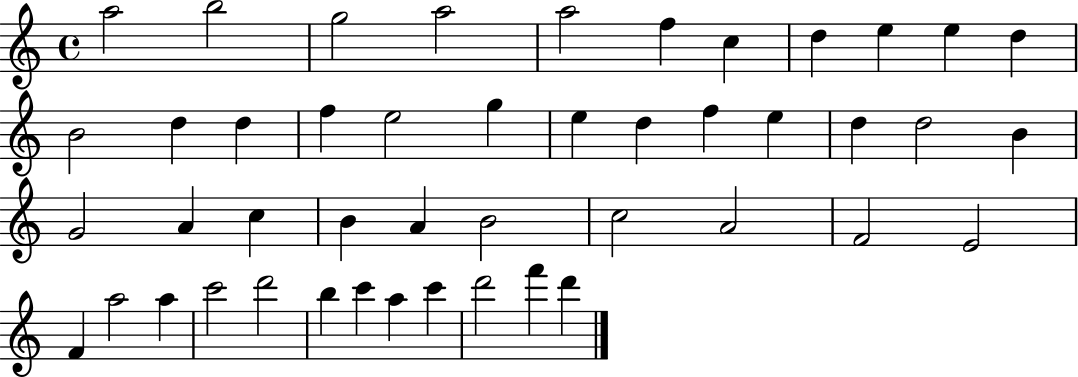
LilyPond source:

{
  \clef treble
  \time 4/4
  \defaultTimeSignature
  \key c \major
  a''2 b''2 | g''2 a''2 | a''2 f''4 c''4 | d''4 e''4 e''4 d''4 | \break b'2 d''4 d''4 | f''4 e''2 g''4 | e''4 d''4 f''4 e''4 | d''4 d''2 b'4 | \break g'2 a'4 c''4 | b'4 a'4 b'2 | c''2 a'2 | f'2 e'2 | \break f'4 a''2 a''4 | c'''2 d'''2 | b''4 c'''4 a''4 c'''4 | d'''2 f'''4 d'''4 | \break \bar "|."
}